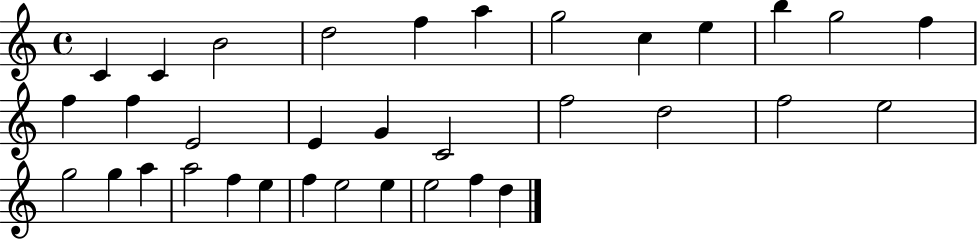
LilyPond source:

{
  \clef treble
  \time 4/4
  \defaultTimeSignature
  \key c \major
  c'4 c'4 b'2 | d''2 f''4 a''4 | g''2 c''4 e''4 | b''4 g''2 f''4 | \break f''4 f''4 e'2 | e'4 g'4 c'2 | f''2 d''2 | f''2 e''2 | \break g''2 g''4 a''4 | a''2 f''4 e''4 | f''4 e''2 e''4 | e''2 f''4 d''4 | \break \bar "|."
}